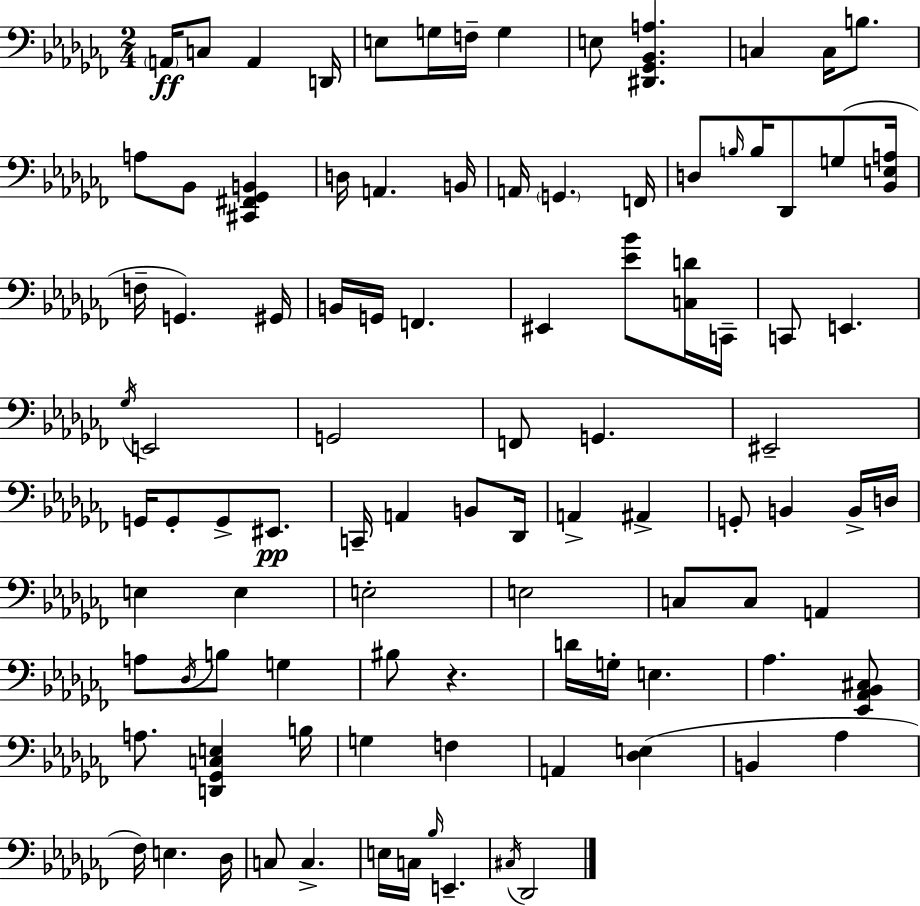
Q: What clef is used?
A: bass